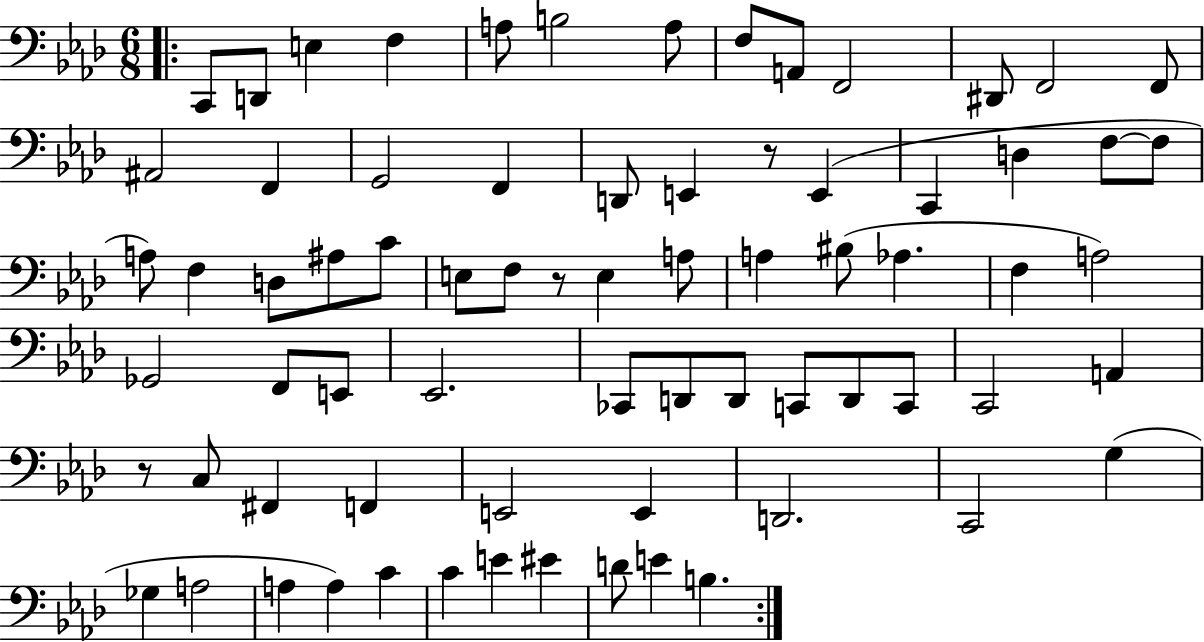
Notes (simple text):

C2/e D2/e E3/q F3/q A3/e B3/h A3/e F3/e A2/e F2/h D#2/e F2/h F2/e A#2/h F2/q G2/h F2/q D2/e E2/q R/e E2/q C2/q D3/q F3/e F3/e A3/e F3/q D3/e A#3/e C4/e E3/e F3/e R/e E3/q A3/e A3/q B#3/e Ab3/q. F3/q A3/h Gb2/h F2/e E2/e Eb2/h. Cb2/e D2/e D2/e C2/e D2/e C2/e C2/h A2/q R/e C3/e F#2/q F2/q E2/h E2/q D2/h. C2/h G3/q Gb3/q A3/h A3/q A3/q C4/q C4/q E4/q E#4/q D4/e E4/q B3/q.